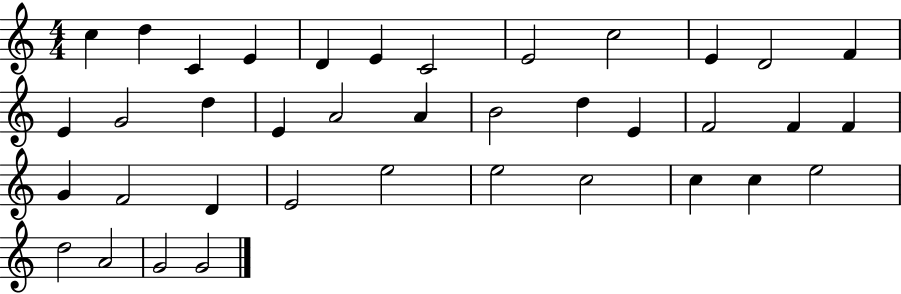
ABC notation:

X:1
T:
M:4/4
L:1/8
K:C
c2 d2 C2 E2 | D2 E2 C4 | E4 c4 | E2 D4 F2 |
E2 G4 d2 | E2 A4 A2 | B4 d2 E2 | F4 F2 F2 |
G2 F4 D2 | E4 e4 | e4 c4 | c2 c2 e4 |
d4 A4 | G4 G4 |]